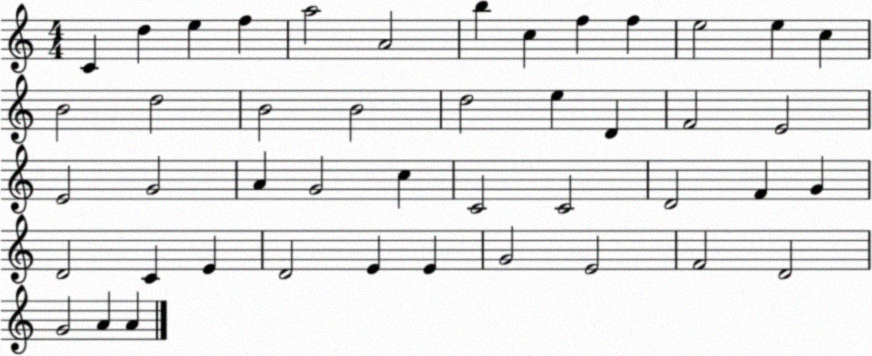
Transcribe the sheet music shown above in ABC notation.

X:1
T:
M:4/4
L:1/8
K:C
C2 d2 e2 f2 | a4 A4 | b2 c2 f2 f2 | e4 e2 c2 |
B4 d4 | B4 B4 | d4 e2 D2 | F4 E4 |
E4 G4 | A2 G4 c2 | C4 C4 | D4 F2 G2 |
D4 C2 E2 | D4 E2 E2 | G4 E4 | F4 D4 |
G4 A2 A2 |]